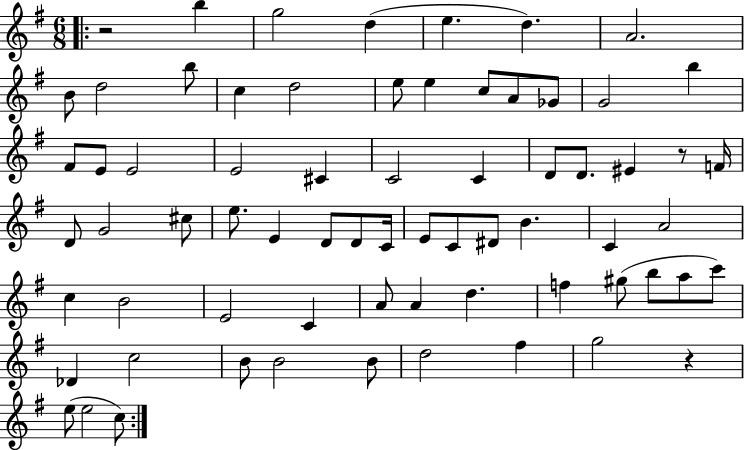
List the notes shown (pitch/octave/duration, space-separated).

R/h B5/q G5/h D5/q E5/q. D5/q. A4/h. B4/e D5/h B5/e C5/q D5/h E5/e E5/q C5/e A4/e Gb4/e G4/h B5/q F#4/e E4/e E4/h E4/h C#4/q C4/h C4/q D4/e D4/e. E#4/q R/e F4/s D4/e G4/h C#5/e E5/e. E4/q D4/e D4/e C4/s E4/e C4/e D#4/e B4/q. C4/q A4/h C5/q B4/h E4/h C4/q A4/e A4/q D5/q. F5/q G#5/e B5/e A5/e C6/e Db4/q C5/h B4/e B4/h B4/e D5/h F#5/q G5/h R/q E5/e E5/h C5/e